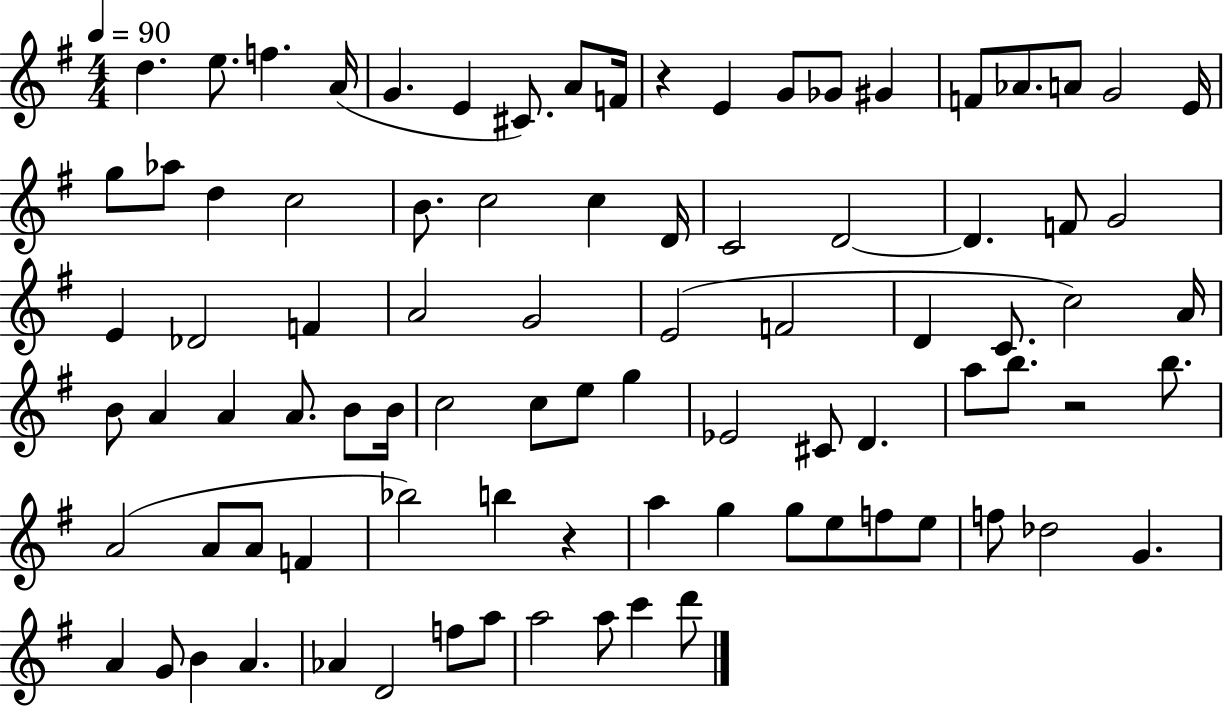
D5/q. E5/e. F5/q. A4/s G4/q. E4/q C#4/e. A4/e F4/s R/q E4/q G4/e Gb4/e G#4/q F4/e Ab4/e. A4/e G4/h E4/s G5/e Ab5/e D5/q C5/h B4/e. C5/h C5/q D4/s C4/h D4/h D4/q. F4/e G4/h E4/q Db4/h F4/q A4/h G4/h E4/h F4/h D4/q C4/e. C5/h A4/s B4/e A4/q A4/q A4/e. B4/e B4/s C5/h C5/e E5/e G5/q Eb4/h C#4/e D4/q. A5/e B5/e. R/h B5/e. A4/h A4/e A4/e F4/q Bb5/h B5/q R/q A5/q G5/q G5/e E5/e F5/e E5/e F5/e Db5/h G4/q. A4/q G4/e B4/q A4/q. Ab4/q D4/h F5/e A5/e A5/h A5/e C6/q D6/e